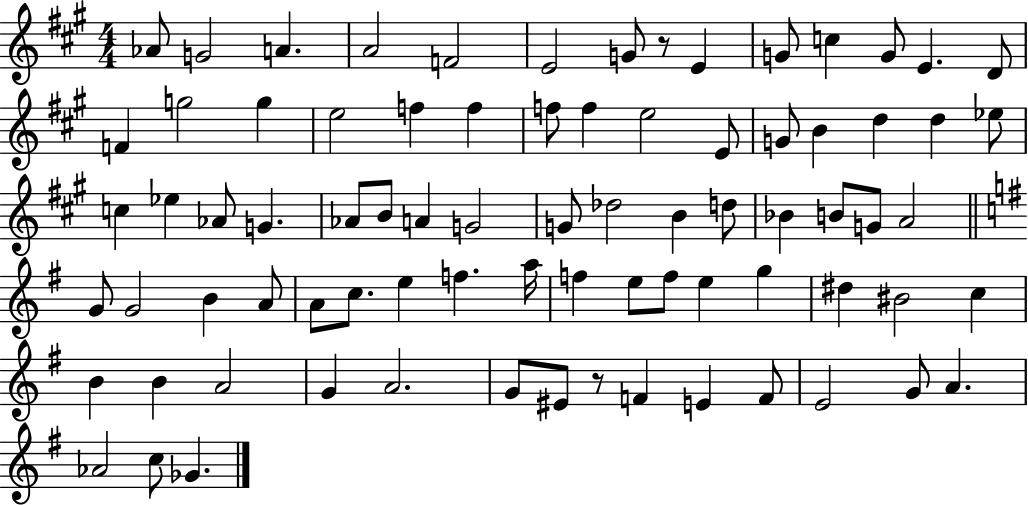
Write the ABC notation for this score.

X:1
T:
M:4/4
L:1/8
K:A
_A =G4 =A3 | A4 =F4 | E4 =G z E2 | =G =c2 =G E3 D |
=F2 =g4 =g2 | e4 =f2 =f2 | =f =f2 e4 E | =G B2 d2 d2 _e |
=c2 _e2 _A =G3 | _A B =A2 =G4 | =G _d4 B2 =d | _B2 =B =G A4 ||
K:Em
G G4 B2 A | A c3/2 e2 =f3 a/2 | =f2 e =f e2 g2 | ^d2 ^B4 c2 |
B2 B2 A4 | G2 A6 | G ^E z =F2 =E2 =F | E4 G A3 |
_A4 c _G3 |]